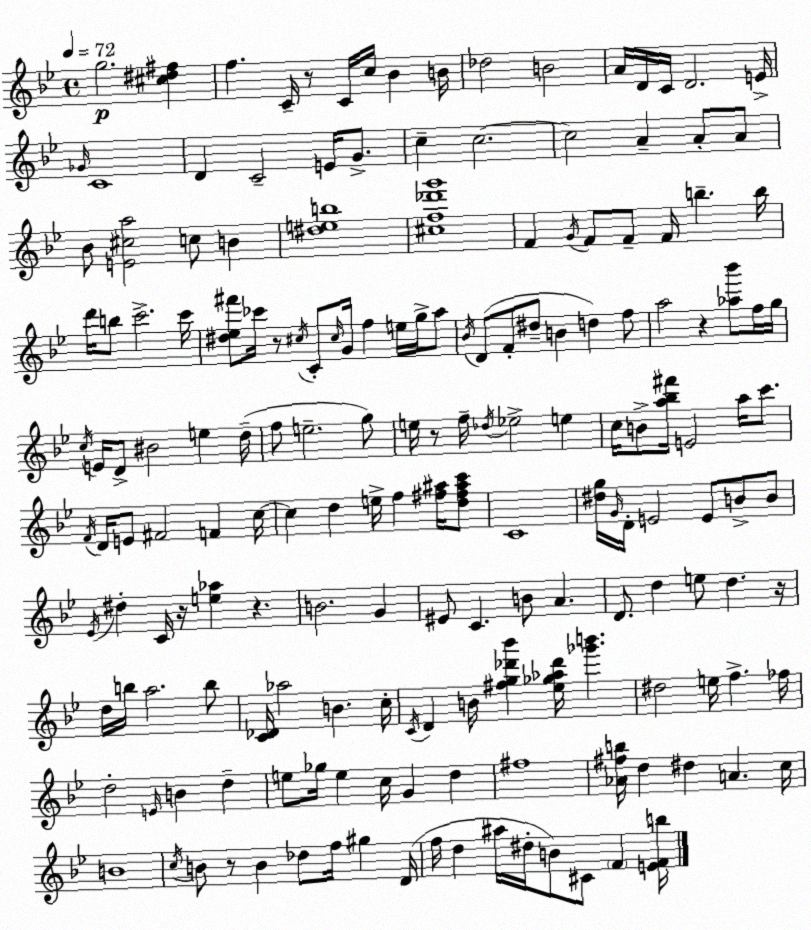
X:1
T:
M:C
L:1/8
Q:1/4=72
K:Gm
!p!g6 [^c^d^f]2 | f3 !tenuto!C/2 z C/2 c/2 B2 =B/2 | _d4 =B4 | A/2 D/2 C/2 D6 !accent!=E/2 |
{_G/2} C8 | D2 !tenuto!C4 =E/2 !accent!G3/2 | !tenuto!c2 c6- | c4 !tenuto!A2 .A A |
B [=E^ca]4 =c =B2 | [^d=e=b]8 | [^cf_d'g']8 | F2 {/G/2} F !tenuto!F F/2 !tenuto!=b3 =b/2 |
d'/2 =b !accent!c'6 c'/2 | [^de^f'] _c'/2 z {/^c/2} .=C {^c/2} G/2 =f2 =e/2 !accent!g/2 a | {/B/2} (D .F !tenuto!^d =B2 =d2) f | a4 z2 [_ab'] f/2 g/2 |
{/c/2} =E/2 !accent!D ^B4 =e2 (!tenuto!d/2 | f !tenuto!=e6 g) | =e/2 z !tenuto!f/2 {/_d/2} !accent!_e4 =e2 | c/2 !accent!=B [a_b^f']/2 =E4 a/2 c'3/2 |
{/F/2} D/2 =E ^F4 =F2 c/2- | c2 d2 !accent!=e/2 f2 [^f^a]/2 [d^f^ac'] | C8 | [^dg]/2 {G/2} .=D/2 =E4 =E !accent!=B =B |
{/E/2} .^d2 C/2 z/2 [=e_a]2 z3 | =B6 G2 | ^E C3 =B A3 | D3/2 d2 =e d3 z/2 |
d/2 =b/2 a6 =b | [C_D]/2 _a4 =B3 .c/2 | {/C/2} D2 =B/2 [^fg_d'_b']2 [e_g_a_d']/2 [_g'=b']3 | ^d4 =e/2 !accent!f3 _f/2 |
.d4 {=E/2} =B2 !tenuto!d2 | =e _g/2 =e2 c/2 =G2 d2 | ^f8 | [_A^f=b]/2 d2 ^d2 =A3 c/2 |
=B8 | {/c/2} =B z =B2 _d f/2 ^g2 (=D/2 | f/2 d2 ^a/2 .^d/2 =B) ^C F2 [=EF=b]/2 |]